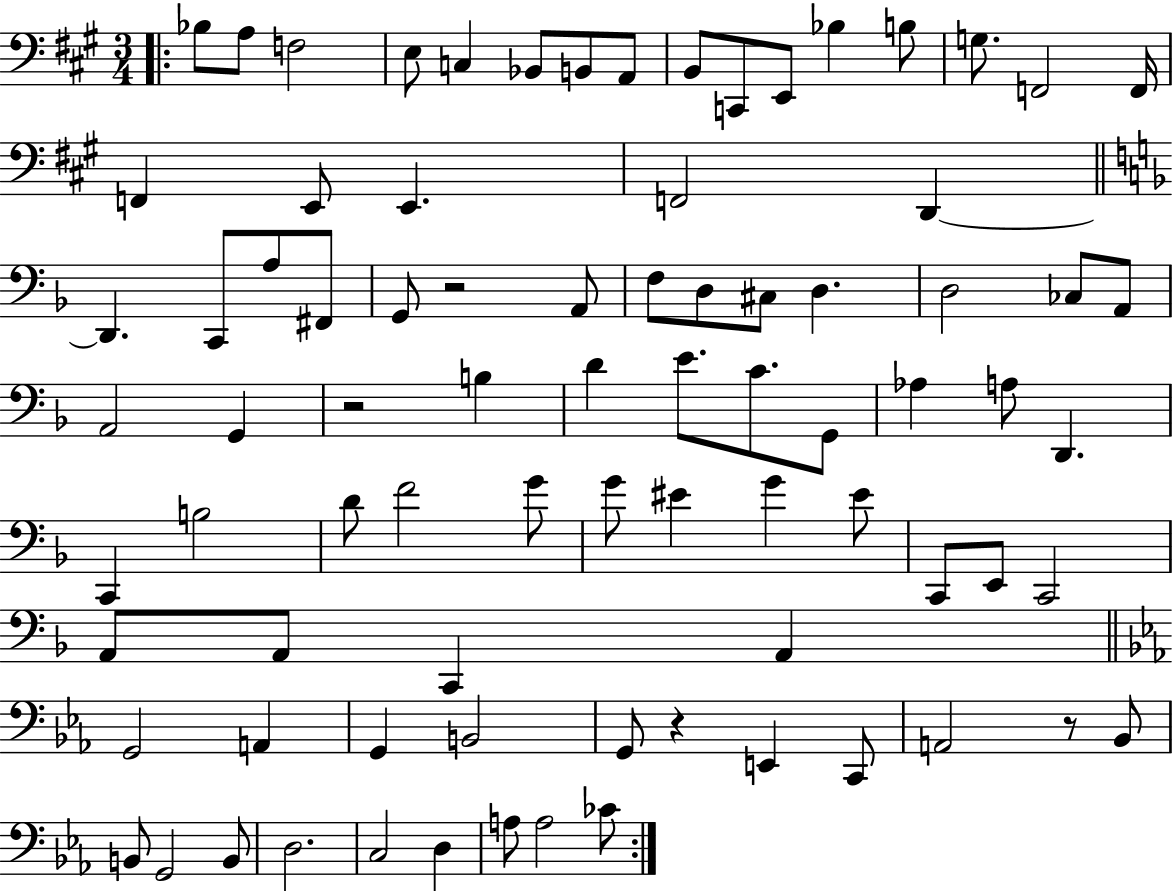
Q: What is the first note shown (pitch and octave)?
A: Bb3